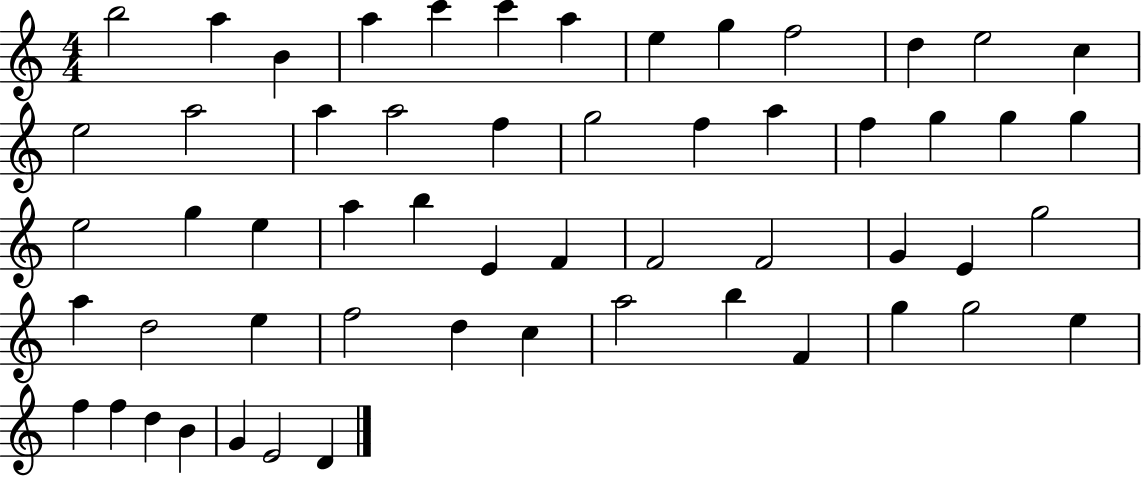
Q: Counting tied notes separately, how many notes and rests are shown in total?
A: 56